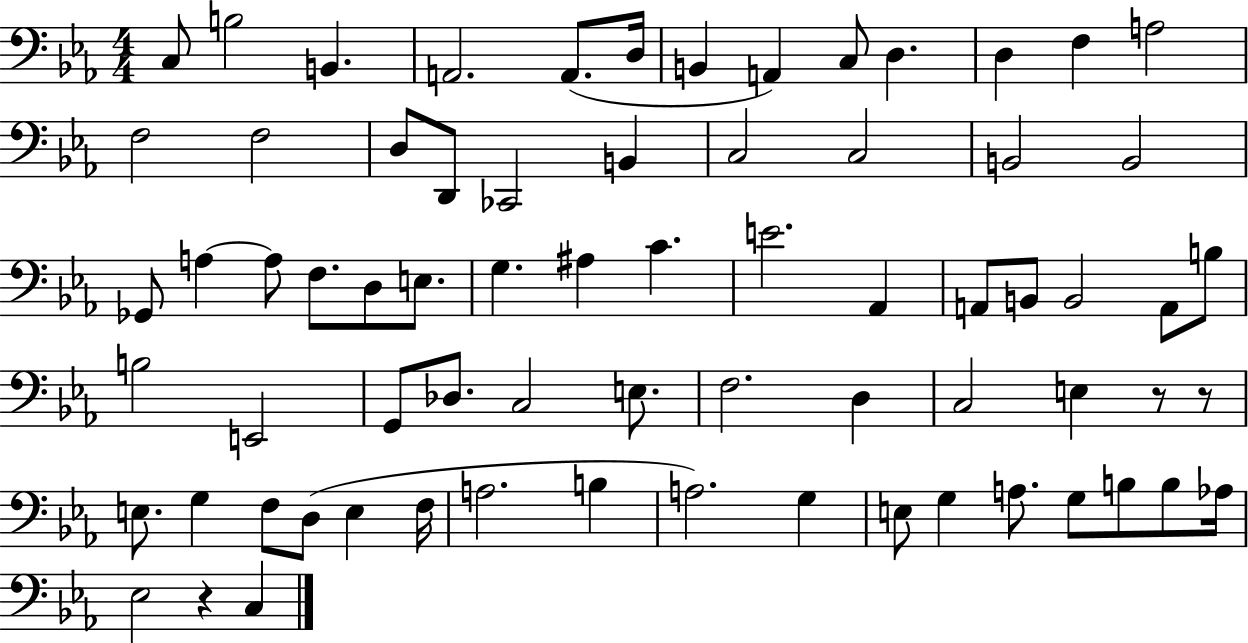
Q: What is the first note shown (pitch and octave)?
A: C3